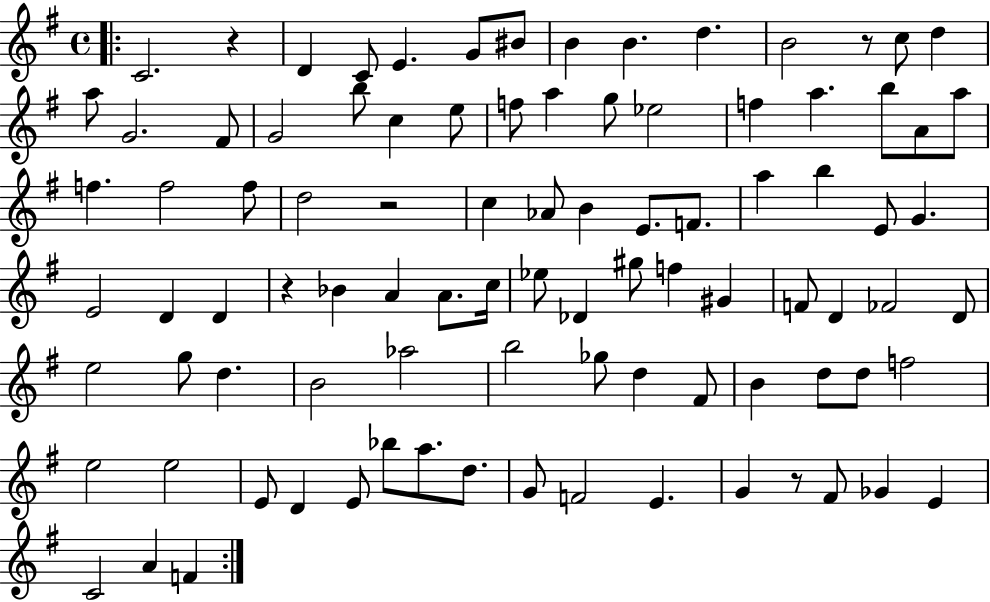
{
  \clef treble
  \time 4/4
  \defaultTimeSignature
  \key g \major
  \repeat volta 2 { \bar ".|:" c'2. r4 | d'4 c'8 e'4. g'8 bis'8 | b'4 b'4. d''4. | b'2 r8 c''8 d''4 | \break a''8 g'2. fis'8 | g'2 b''8 c''4 e''8 | f''8 a''4 g''8 ees''2 | f''4 a''4. b''8 a'8 a''8 | \break f''4. f''2 f''8 | d''2 r2 | c''4 aes'8 b'4 e'8. f'8. | a''4 b''4 e'8 g'4. | \break e'2 d'4 d'4 | r4 bes'4 a'4 a'8. c''16 | ees''8 des'4 gis''8 f''4 gis'4 | f'8 d'4 fes'2 d'8 | \break e''2 g''8 d''4. | b'2 aes''2 | b''2 ges''8 d''4 fis'8 | b'4 d''8 d''8 f''2 | \break e''2 e''2 | e'8 d'4 e'8 bes''8 a''8. d''8. | g'8 f'2 e'4. | g'4 r8 fis'8 ges'4 e'4 | \break c'2 a'4 f'4 | }
}